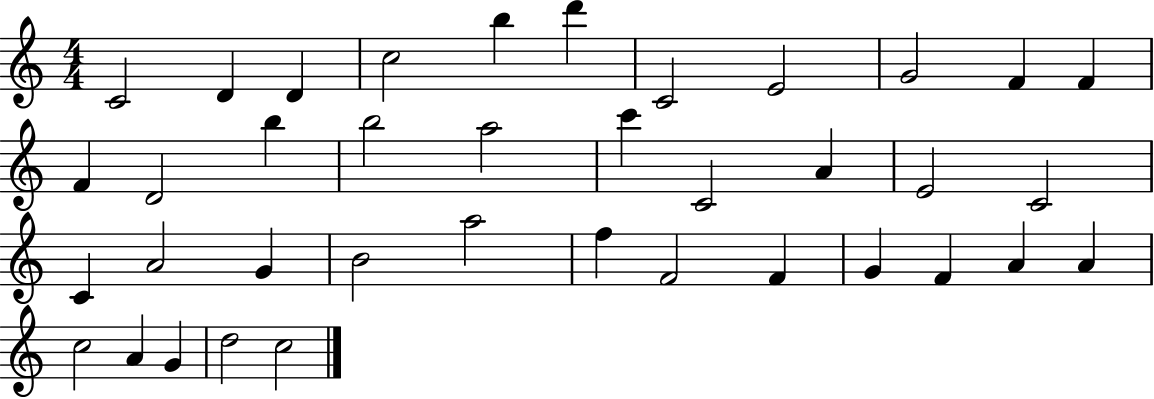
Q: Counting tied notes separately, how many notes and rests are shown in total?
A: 38